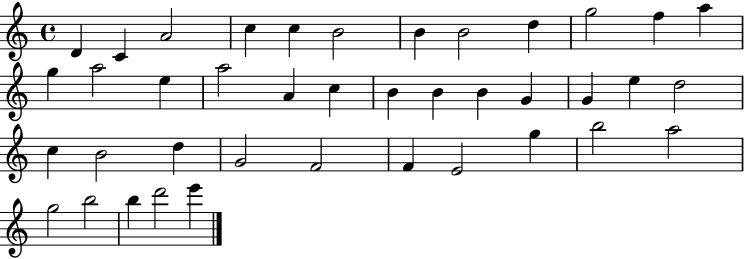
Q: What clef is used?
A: treble